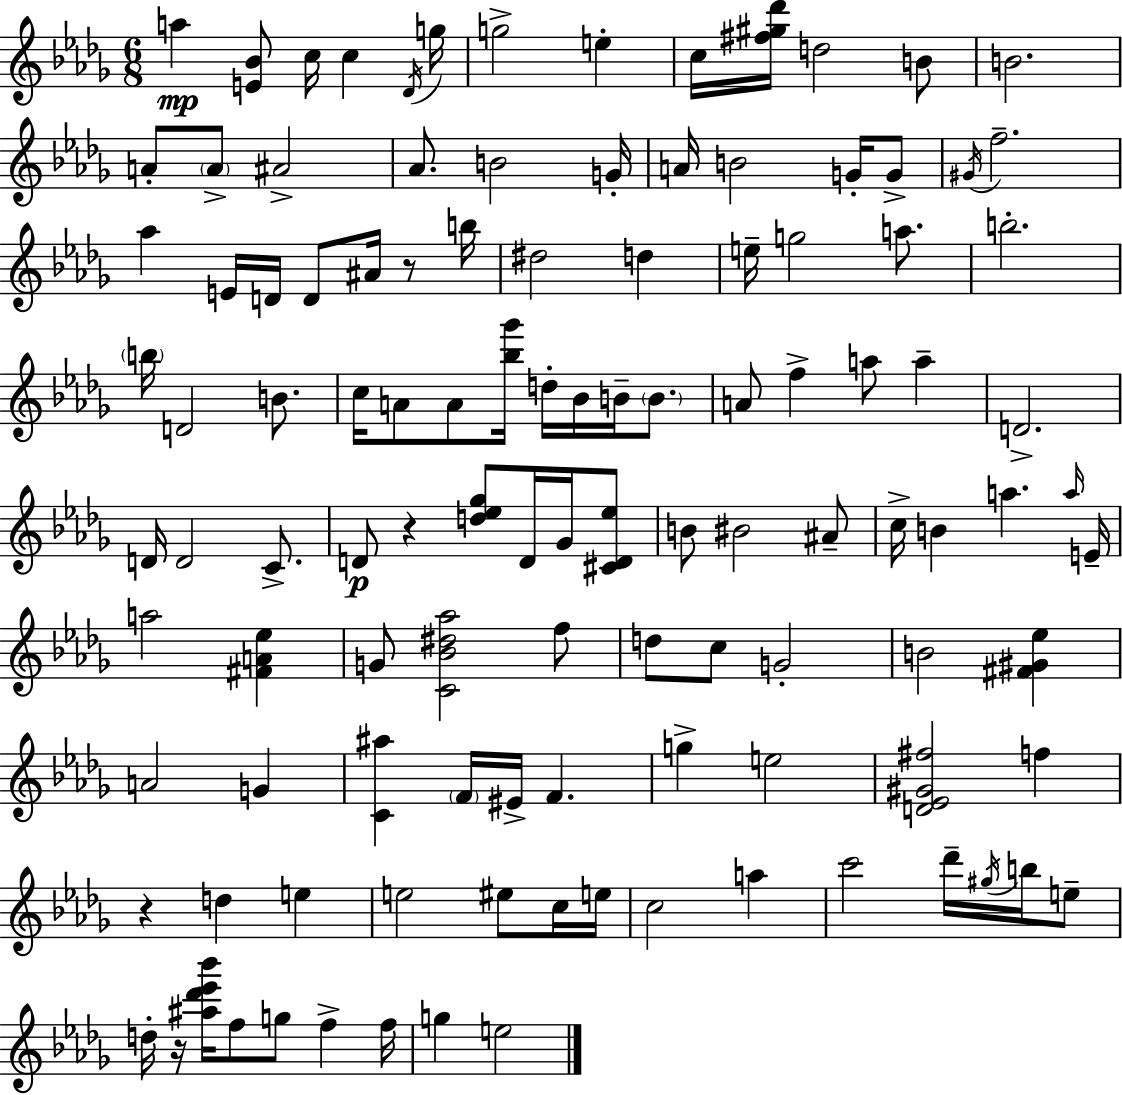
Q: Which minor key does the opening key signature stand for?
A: Bb minor